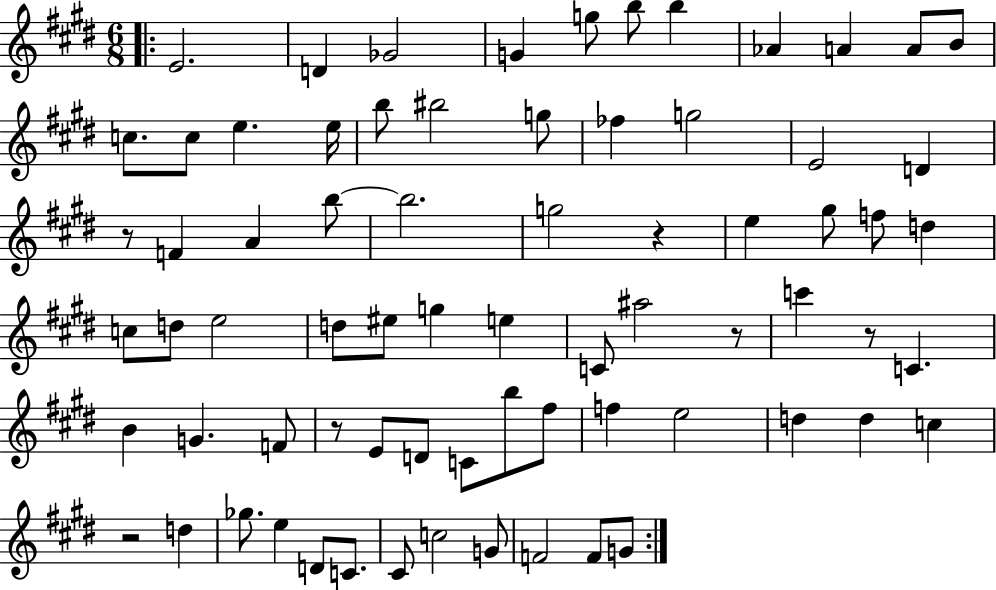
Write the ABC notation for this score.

X:1
T:
M:6/8
L:1/8
K:E
|: E6 | =D2 _G4 | =G2 =g b b2 | _A2 =A2 =A B |
=c3/2 =c e3 e/2 | b ^b4 =g | _f2 =g4 | E4 =D2 |
z =F2 A2 b- | b6 | =g4 z2 | e2 g =f =d2 |
=c =d e4 | =d ^e =g2 =e2 | =C ^a4 z | =c'2 z =C3 |
B2 =G3 =F | z E =D =C b f | =f2 e4 | =d2 =d2 =c2 |
z4 =d2 | _g3/2 e2 =D =C3/2 | C =c4 =G | =F4 =F =G :|